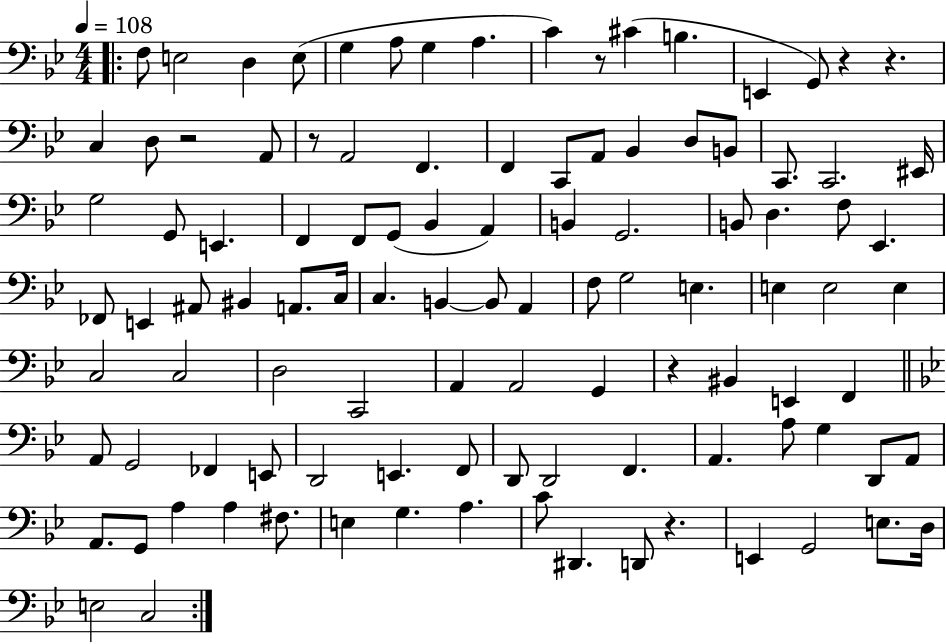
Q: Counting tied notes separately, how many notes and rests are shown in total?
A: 106